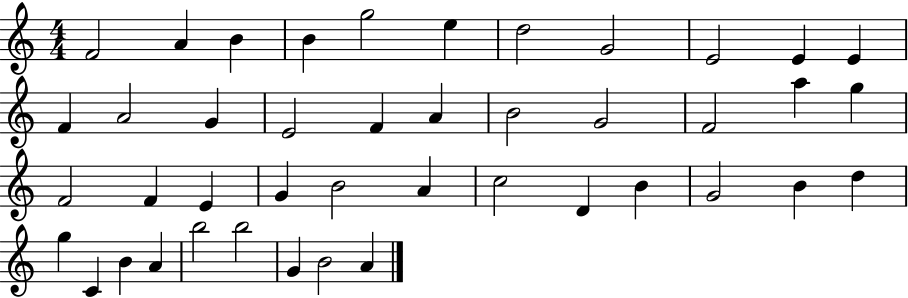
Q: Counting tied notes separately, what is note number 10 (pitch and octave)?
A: E4